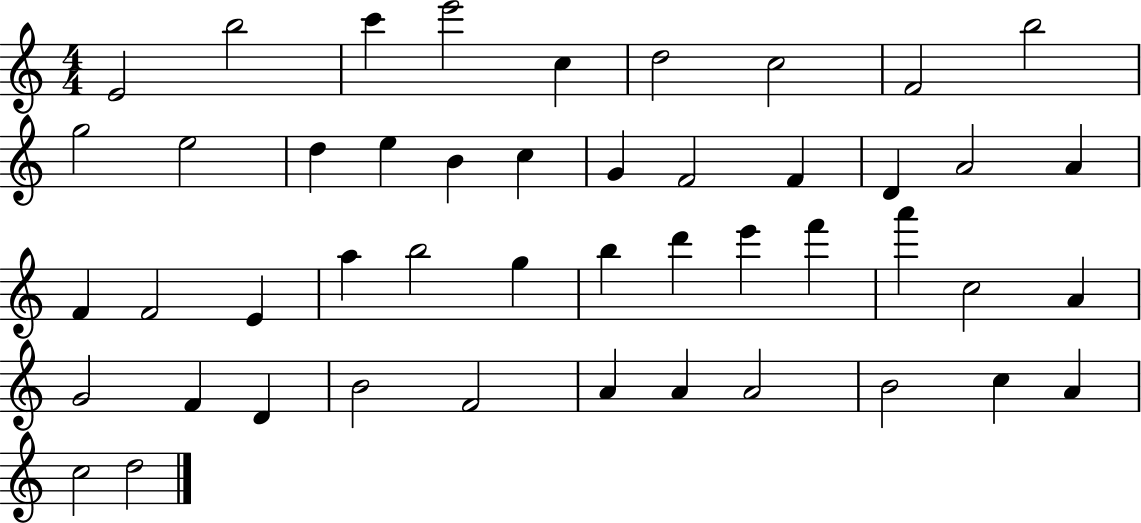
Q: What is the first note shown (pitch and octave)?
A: E4